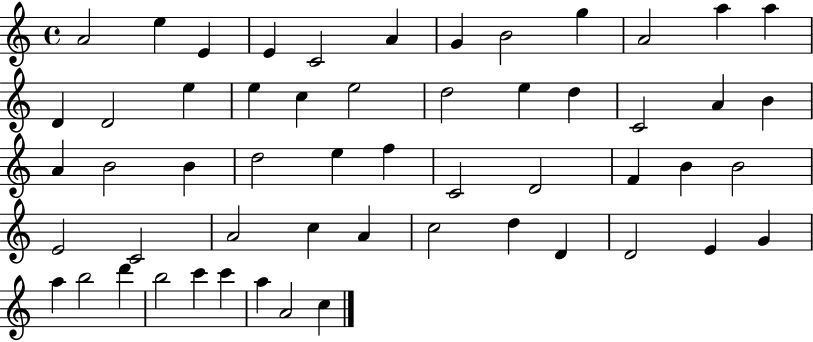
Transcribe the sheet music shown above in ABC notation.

X:1
T:
M:C
L:1/8
K:C
A4 e2 E2 | E2 C4 A2 | G2 B4 g2 | A4 a2 a2 |
D2 D4 e2 | e2 c2 e4 | d4 e2 d2 | C4 A2 B2 |
A2 B4 B2 | d4 e2 f2 | C4 D4 | F2 B2 B4 |
E4 C4 | A4 c2 A2 | c4 d2 D2 | D4 E2 G2 |
a2 b4 d'2 | b4 c'2 c'2 | a2 A4 c2 |]